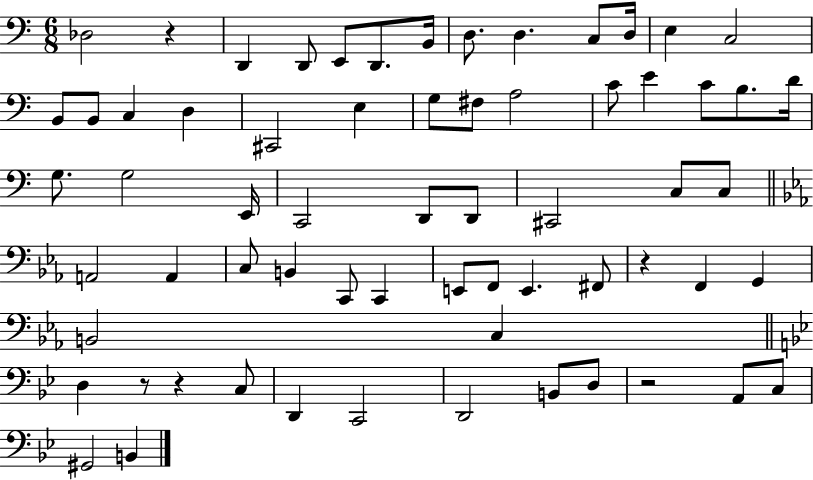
X:1
T:
M:6/8
L:1/8
K:C clef=bass
_D,4 z2 | D,,2 D,, E,, D,,3/2 B,,/2 | D,3/2 D,3 C, D,/2 | E,2 C,4 |
B,, B,, C,2 D,2 | ^C,,4 E,2 | G, ^F, A,4 | C E2 C B,3/2 D/2 |
G,3/2 G,4 E,,/2 | C,,4 D,, D,, | ^C,,4 =C, =C, ||
K:Eb clef=bass
=A,,4 =A,,2 | C, =B,,2 C,, C,,2 | =E,, F,, =E,,3 ^F,, | z2 F,,2 G,,2 |
=B,,4 C,2 ||
K:Gm clef=bass
D,2 z z2 C, | D,,2 C,,4 | D,,4 =B,, D, | z4 A,, C, |
^G,,4 =B,,2 |]